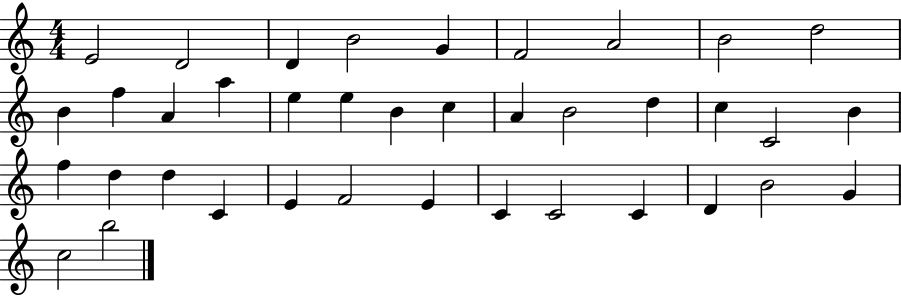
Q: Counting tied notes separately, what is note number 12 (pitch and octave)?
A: A4